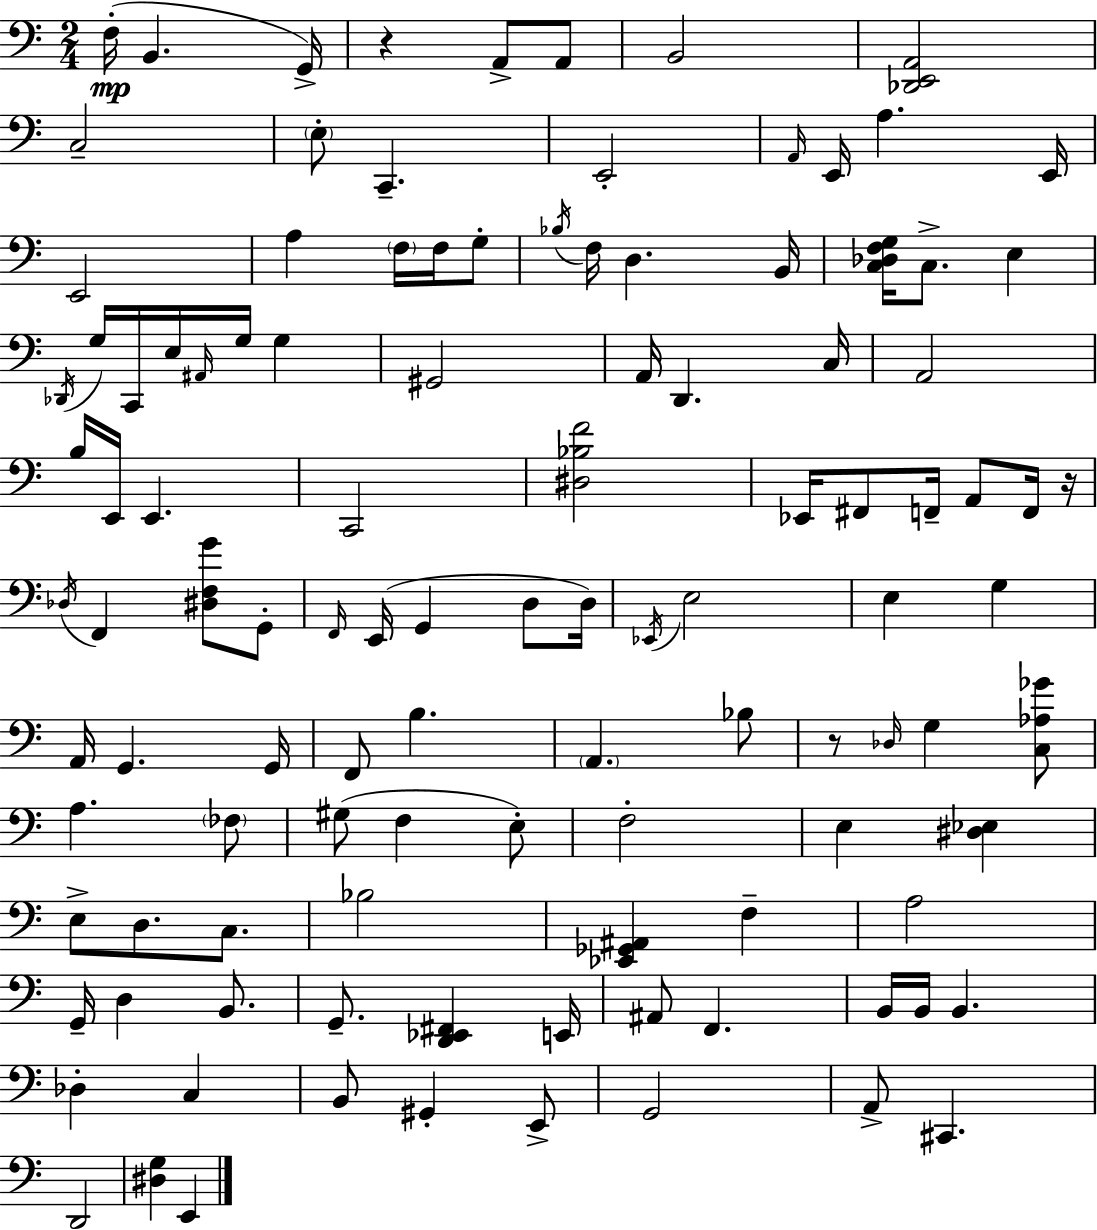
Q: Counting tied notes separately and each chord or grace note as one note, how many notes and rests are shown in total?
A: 112